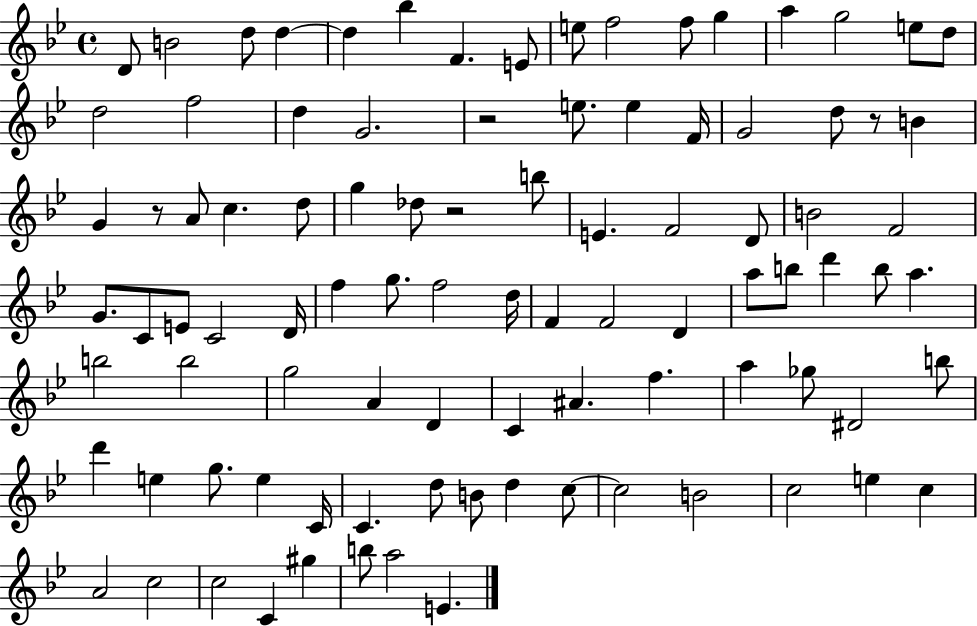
D4/e B4/h D5/e D5/q D5/q Bb5/q F4/q. E4/e E5/e F5/h F5/e G5/q A5/q G5/h E5/e D5/e D5/h F5/h D5/q G4/h. R/h E5/e. E5/q F4/s G4/h D5/e R/e B4/q G4/q R/e A4/e C5/q. D5/e G5/q Db5/e R/h B5/e E4/q. F4/h D4/e B4/h F4/h G4/e. C4/e E4/e C4/h D4/s F5/q G5/e. F5/h D5/s F4/q F4/h D4/q A5/e B5/e D6/q B5/e A5/q. B5/h B5/h G5/h A4/q D4/q C4/q A#4/q. F5/q. A5/q Gb5/e D#4/h B5/e D6/q E5/q G5/e. E5/q C4/s C4/q. D5/e B4/e D5/q C5/e C5/h B4/h C5/h E5/q C5/q A4/h C5/h C5/h C4/q G#5/q B5/e A5/h E4/q.